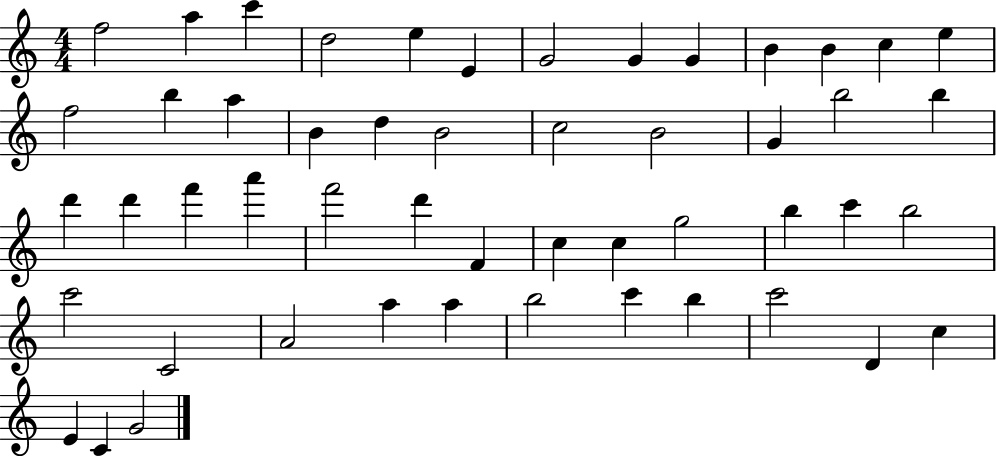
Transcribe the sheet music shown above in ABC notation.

X:1
T:
M:4/4
L:1/8
K:C
f4 a2 c'2 | d4 e2 E2 | G4 G2 G2 | B2 B2 c2 e2 |
f4 b2 a2 | B2 d2 B4 | c4 B4 | G2 b4 b2 |
d'2 d'2 f'2 a'2 | f'4 d'2 F2 | c2 c2 g4 | b2 c'2 b4 |
c'4 C4 | A4 a2 a2 | b4 c'2 b2 | c'4 D2 c2 |
E2 C2 G4 |]